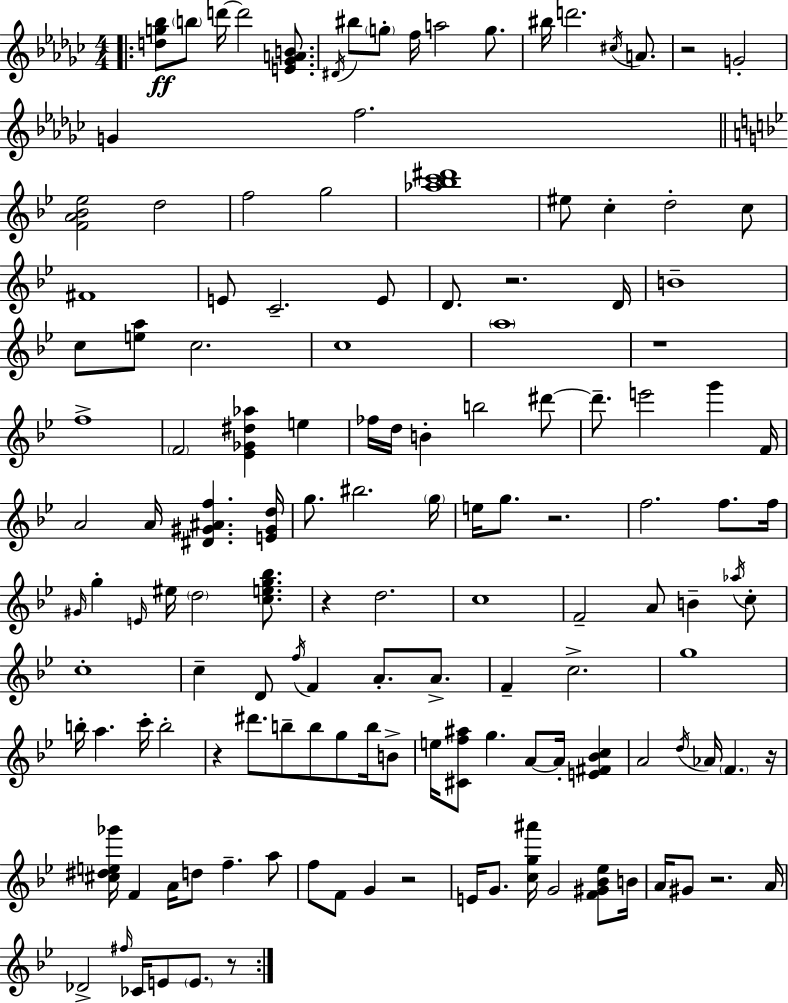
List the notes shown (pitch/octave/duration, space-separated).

[D5,G5,Bb5]/e B5/e D6/s D6/h [E4,Gb4,A4,B4]/e. {D#4/s} B#5/e G5/e F5/s A5/h G5/e. B#5/s D6/h. {C#5/s} A4/e. R/h G4/h G4/q F5/h. [F4,A4,Bb4,Eb5]/h D5/h F5/h G5/h [Ab5,Bb5,C6,D#6]/w E#5/e C5/q D5/h C5/e F#4/w E4/e C4/h. E4/e D4/e. R/h. D4/s B4/w C5/e [E5,A5]/e C5/h. C5/w A5/w R/w F5/w F4/h [Eb4,Gb4,D#5,Ab5]/q E5/q Fb5/s D5/s B4/q B5/h D#6/e D#6/e. E6/h G6/q F4/s A4/h A4/s [D#4,G#4,A#4,F5]/q. [E4,G#4,D5]/s G5/e. B#5/h. G5/s E5/s G5/e. R/h. F5/h. F5/e. F5/s {G#4/s} G5/q {E4/s} E#5/s D5/h [C5,E5,G5,Bb5]/e. R/q D5/h. C5/w F4/h A4/e B4/q {Ab5/s} C5/e C5/w C5/q D4/e {F5/s} F4/q A4/e. A4/e. F4/q C5/h. G5/w B5/s A5/q. C6/s B5/h R/q D#6/e. B5/e B5/e G5/e B5/s B4/e E5/s [C#4,F5,A#5]/e G5/q. A4/e A4/s [E4,F#4,Bb4,C5]/q A4/h {D5/s} Ab4/s F4/q. R/s [C#5,D#5,E5,Gb6]/s F4/q A4/s D5/e F5/q. A5/e F5/e F4/e G4/q R/h E4/s G4/e. [C5,G5,A#6]/s G4/h [F4,G#4,Bb4,Eb5]/e B4/s A4/s G#4/e R/h. A4/s Db4/h {F#5/s} Cb4/s E4/e E4/e. R/e